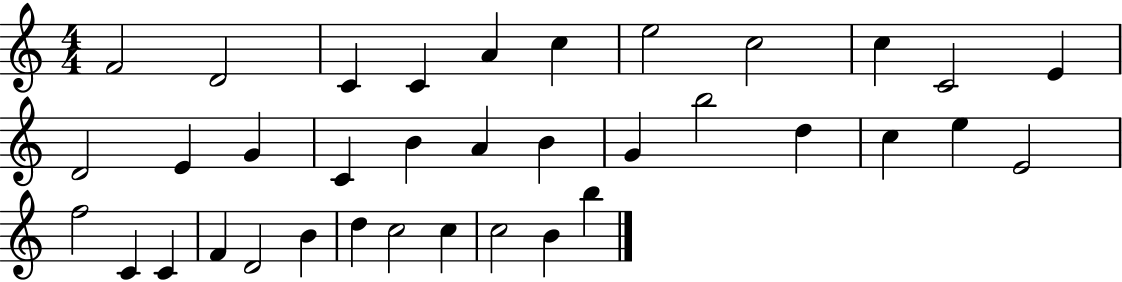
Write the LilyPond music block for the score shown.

{
  \clef treble
  \numericTimeSignature
  \time 4/4
  \key c \major
  f'2 d'2 | c'4 c'4 a'4 c''4 | e''2 c''2 | c''4 c'2 e'4 | \break d'2 e'4 g'4 | c'4 b'4 a'4 b'4 | g'4 b''2 d''4 | c''4 e''4 e'2 | \break f''2 c'4 c'4 | f'4 d'2 b'4 | d''4 c''2 c''4 | c''2 b'4 b''4 | \break \bar "|."
}